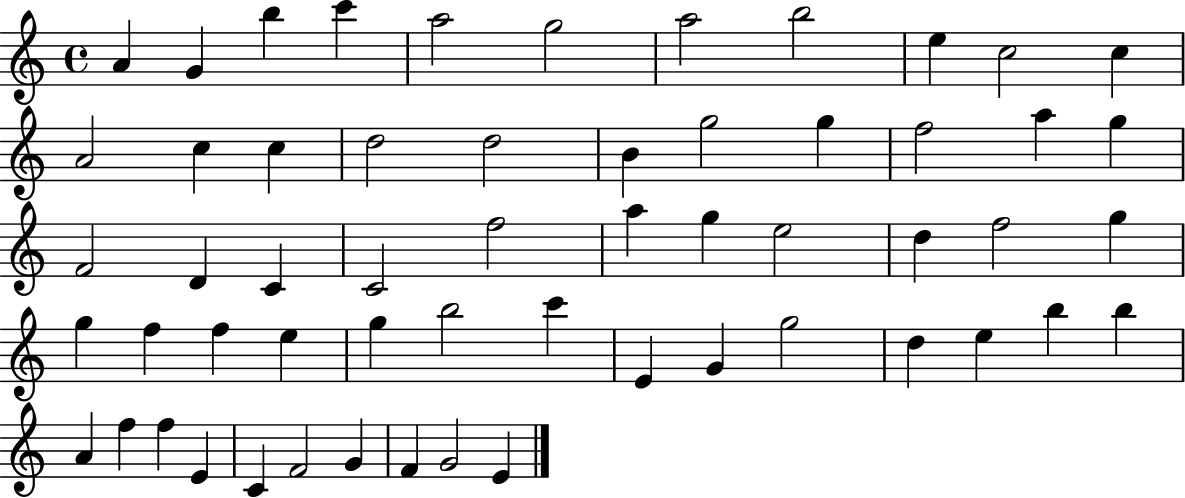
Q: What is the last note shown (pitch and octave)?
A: E4